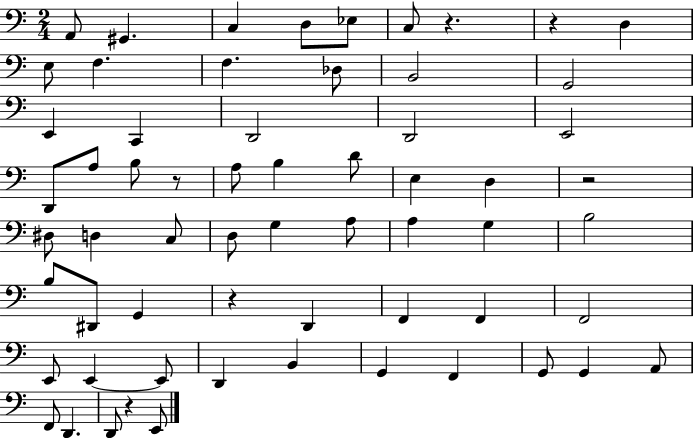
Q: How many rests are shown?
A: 6